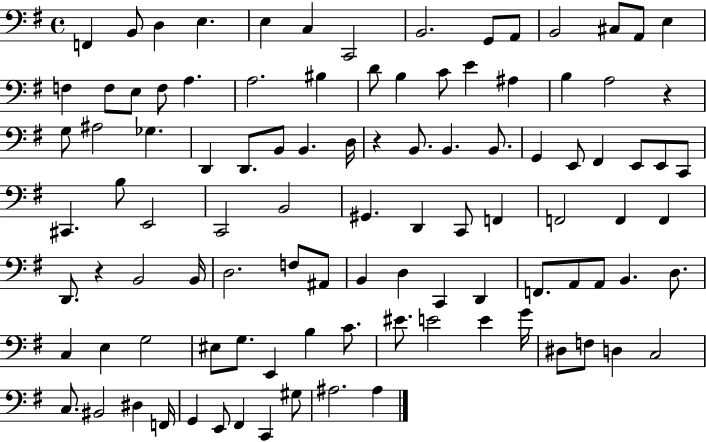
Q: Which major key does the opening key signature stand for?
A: G major